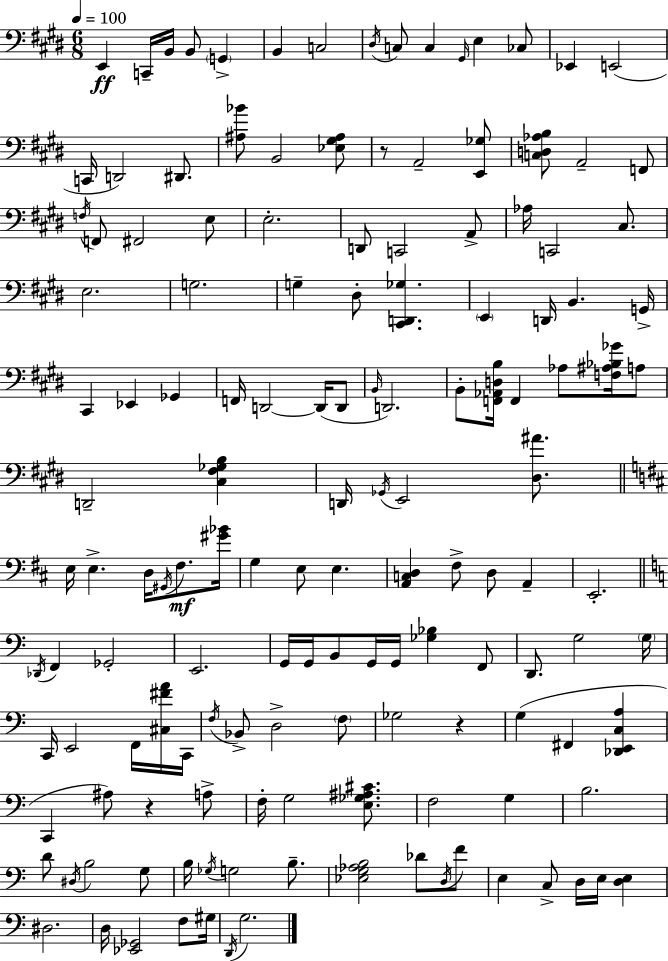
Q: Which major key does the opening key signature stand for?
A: E major